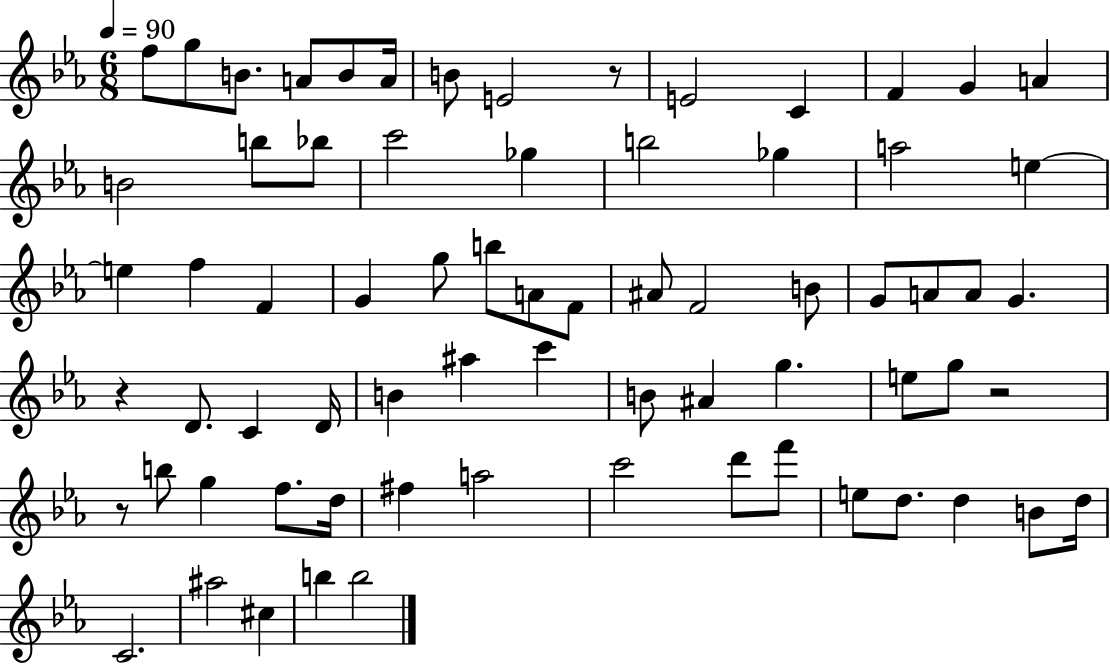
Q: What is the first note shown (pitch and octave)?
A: F5